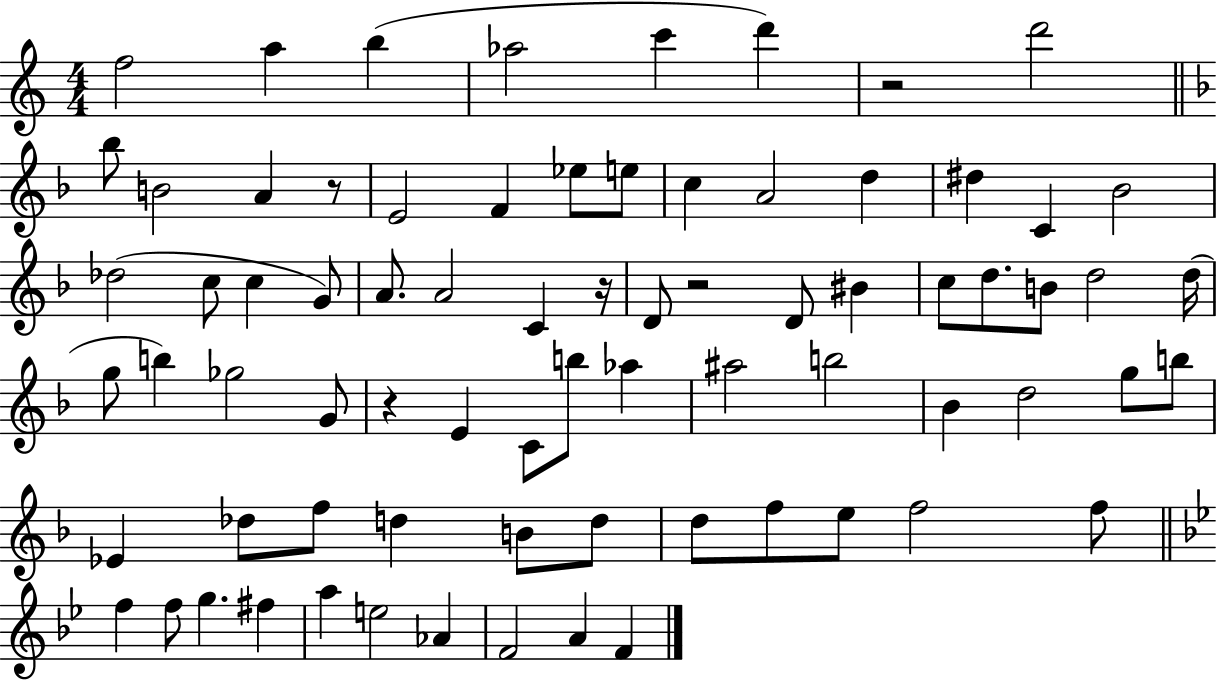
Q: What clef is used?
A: treble